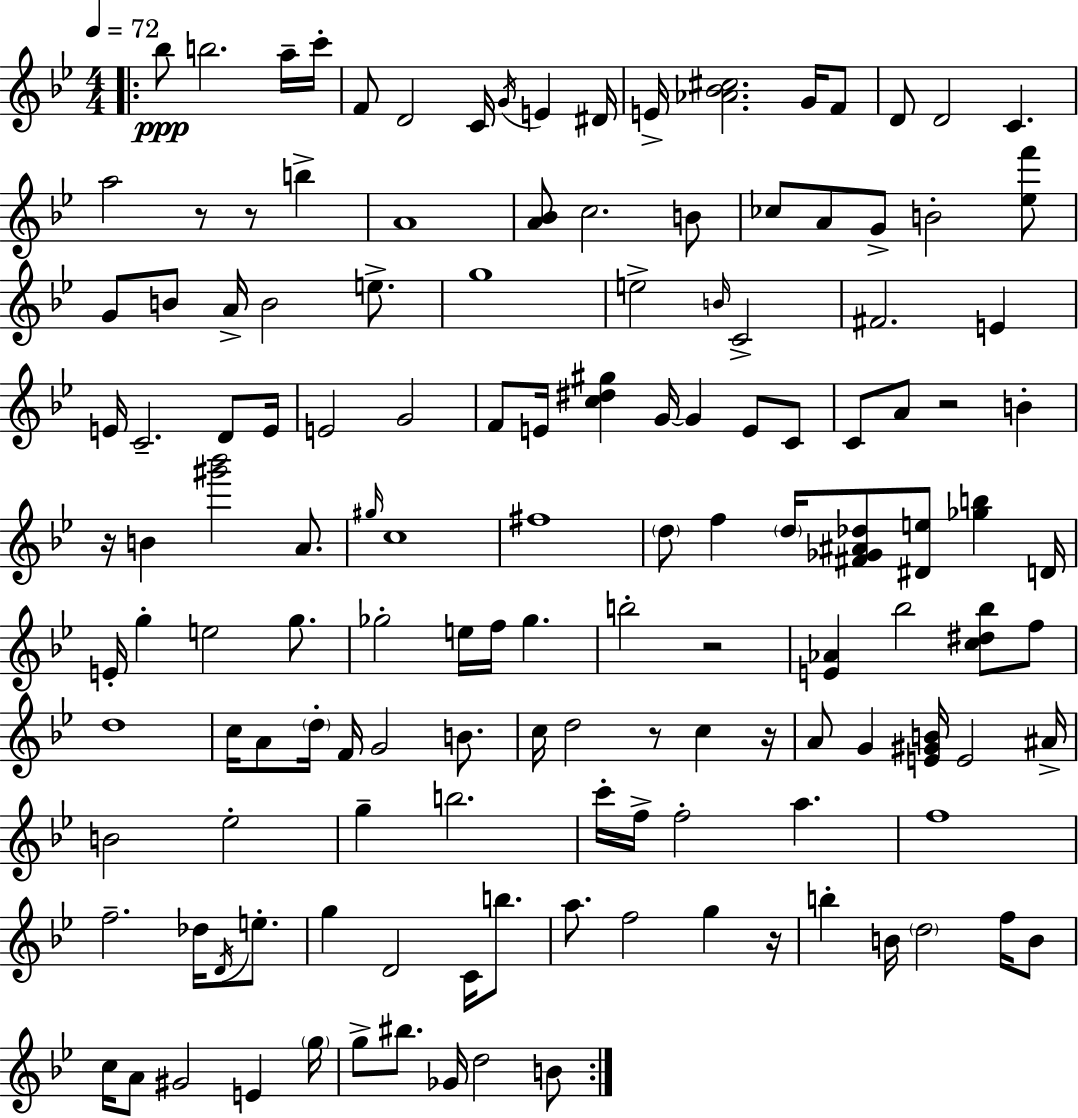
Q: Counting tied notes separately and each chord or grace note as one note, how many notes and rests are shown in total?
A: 139